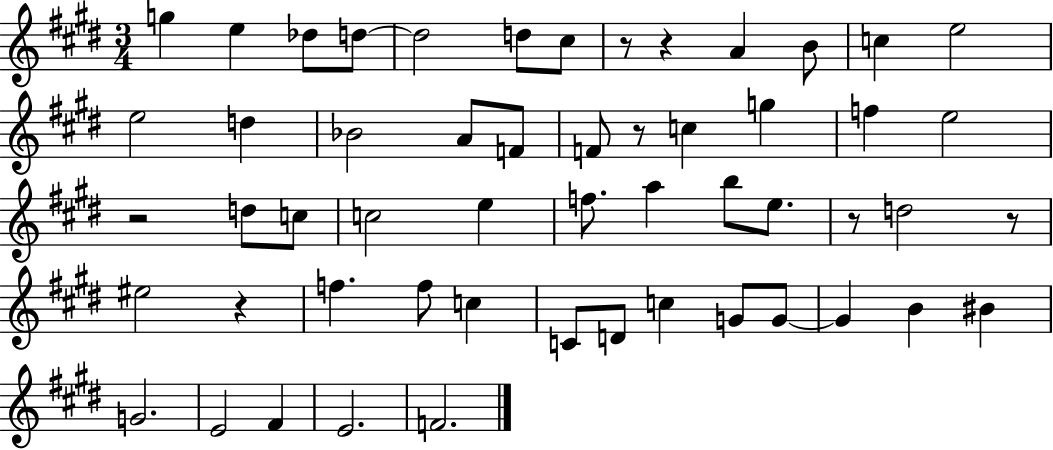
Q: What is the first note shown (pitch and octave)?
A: G5